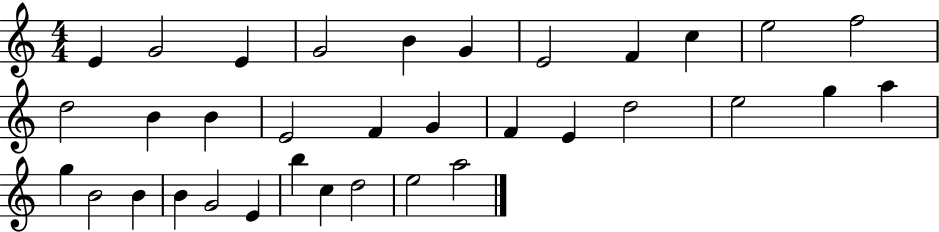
X:1
T:
M:4/4
L:1/8
K:C
E2 G4 E2 | G4 B2 G2 | E4 F2 c2 | e4 f4 |
d4 B2 B2 | E4 F2 G2 | F2 E2 d4 | e4 g2 a2 |
g2 B4 B2 | B2 G4 E2 | b2 c2 d4 | e4 a4 |]